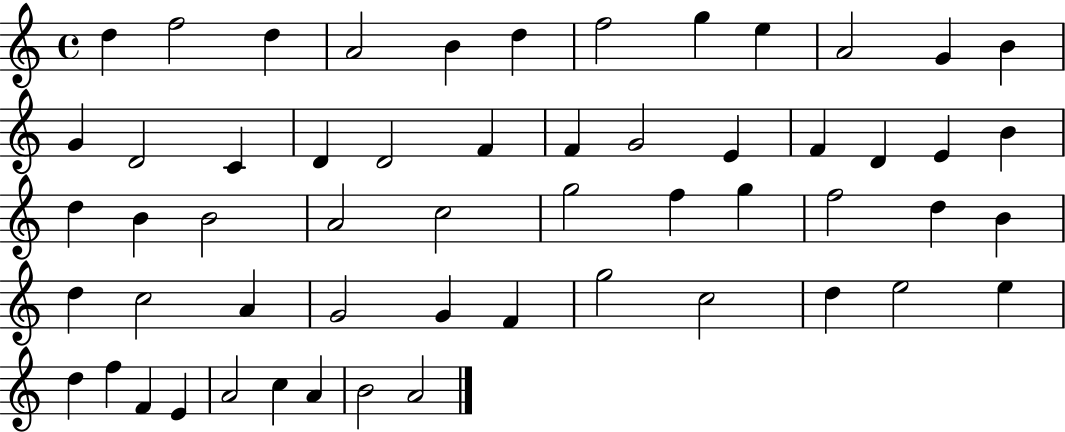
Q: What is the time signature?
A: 4/4